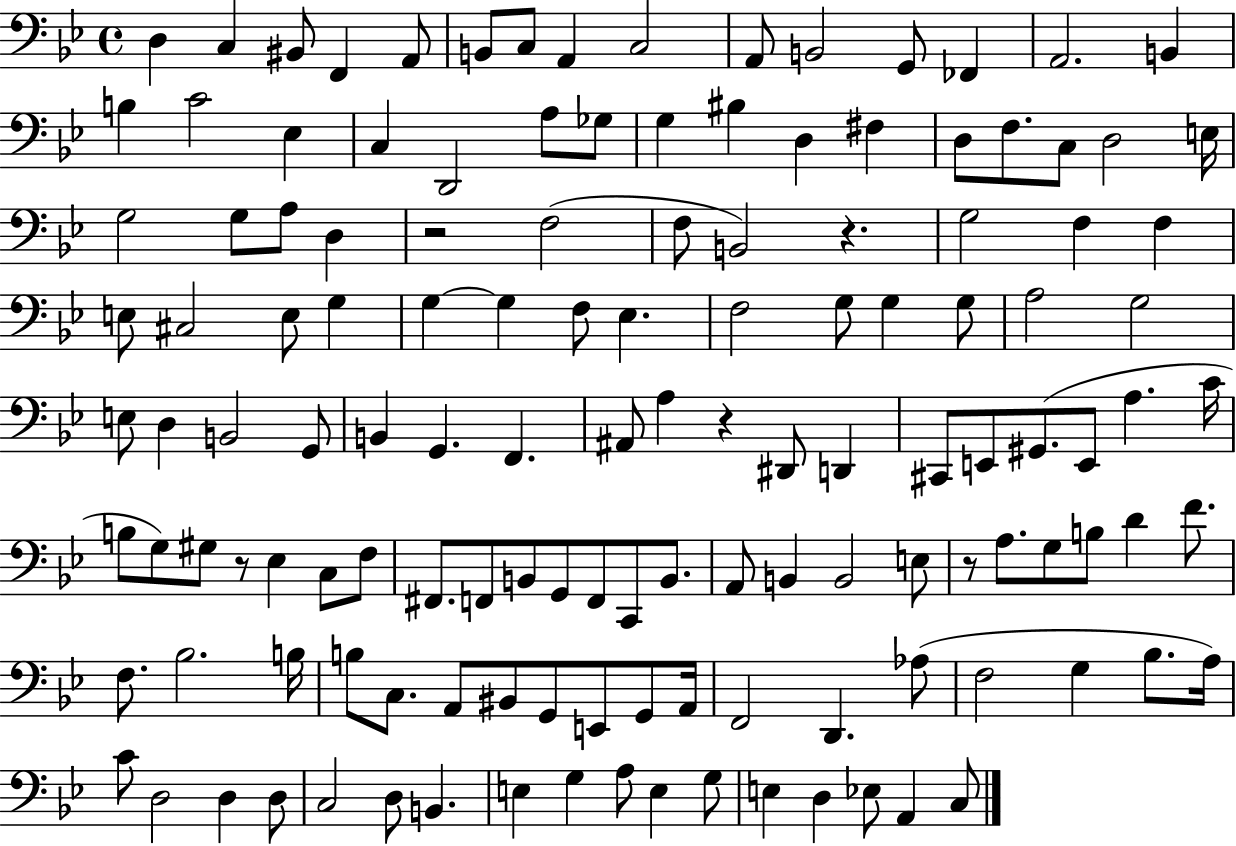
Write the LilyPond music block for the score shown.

{
  \clef bass
  \time 4/4
  \defaultTimeSignature
  \key bes \major
  d4 c4 bis,8 f,4 a,8 | b,8 c8 a,4 c2 | a,8 b,2 g,8 fes,4 | a,2. b,4 | \break b4 c'2 ees4 | c4 d,2 a8 ges8 | g4 bis4 d4 fis4 | d8 f8. c8 d2 e16 | \break g2 g8 a8 d4 | r2 f2( | f8 b,2) r4. | g2 f4 f4 | \break e8 cis2 e8 g4 | g4~ g4 f8 ees4. | f2 g8 g4 g8 | a2 g2 | \break e8 d4 b,2 g,8 | b,4 g,4. f,4. | ais,8 a4 r4 dis,8 d,4 | cis,8 e,8 gis,8.( e,8 a4. c'16 | \break b8 g8) gis8 r8 ees4 c8 f8 | fis,8. f,8 b,8 g,8 f,8 c,8 b,8. | a,8 b,4 b,2 e8 | r8 a8. g8 b8 d'4 f'8. | \break f8. bes2. b16 | b8 c8. a,8 bis,8 g,8 e,8 g,8 a,16 | f,2 d,4. aes8( | f2 g4 bes8. a16) | \break c'8 d2 d4 d8 | c2 d8 b,4. | e4 g4 a8 e4 g8 | e4 d4 ees8 a,4 c8 | \break \bar "|."
}